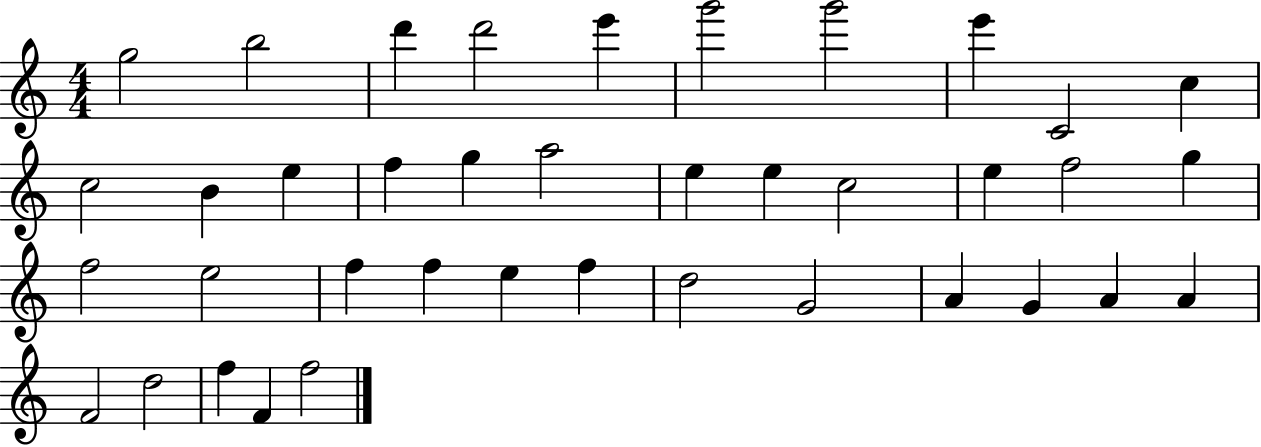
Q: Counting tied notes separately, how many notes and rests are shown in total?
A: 39